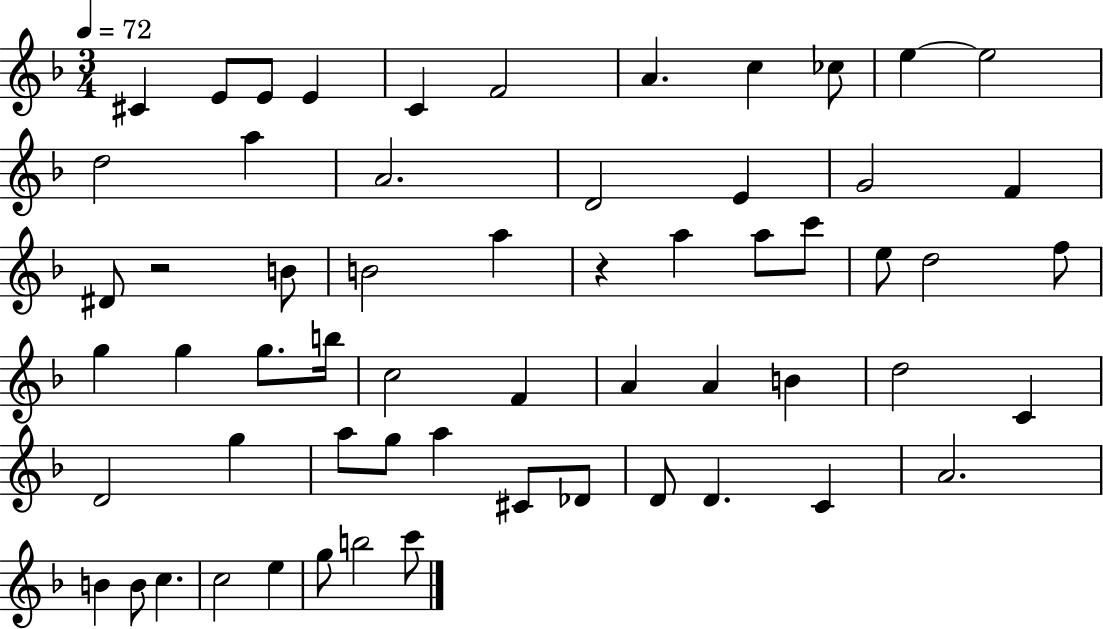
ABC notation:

X:1
T:
M:3/4
L:1/8
Q:1/4=72
K:F
^C2 E E E2 | C2 F4 | A3 c2 _c | e2- e4 |
d4 a2 | A6 | D4 E2 | G4 F2 |
^D z4 =B | =B4 a2 | z2 a2 a c' | e d4 f |
g2 g2 g3/2 =b/2 | c4 F2 | A2 A2 =B2 | d4 C2 |
D4 g2 | a g a2 ^C _D | D D3 C2 | A6 |
=B2 =B c3 | c4 e2 | g =b4 c' |]